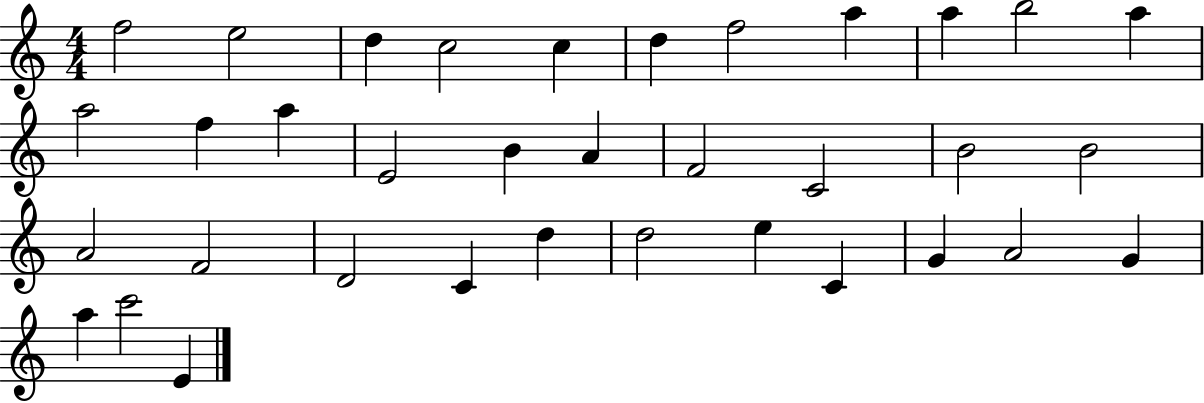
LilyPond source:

{
  \clef treble
  \numericTimeSignature
  \time 4/4
  \key c \major
  f''2 e''2 | d''4 c''2 c''4 | d''4 f''2 a''4 | a''4 b''2 a''4 | \break a''2 f''4 a''4 | e'2 b'4 a'4 | f'2 c'2 | b'2 b'2 | \break a'2 f'2 | d'2 c'4 d''4 | d''2 e''4 c'4 | g'4 a'2 g'4 | \break a''4 c'''2 e'4 | \bar "|."
}